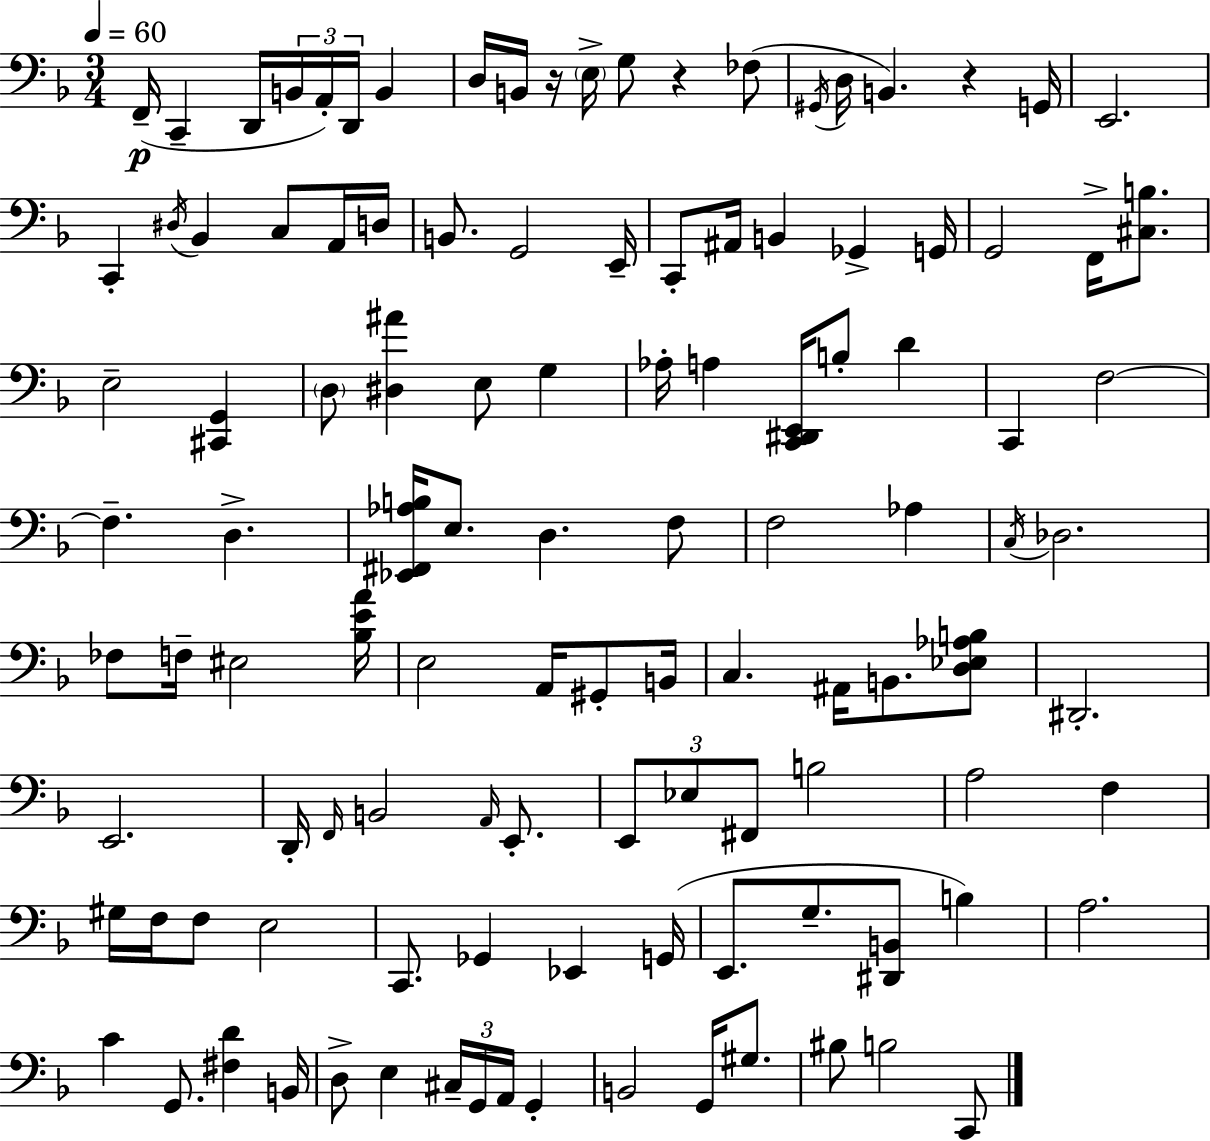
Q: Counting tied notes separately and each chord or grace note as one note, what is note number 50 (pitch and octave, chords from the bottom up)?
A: [Eb2,F#2,Ab3,B3]